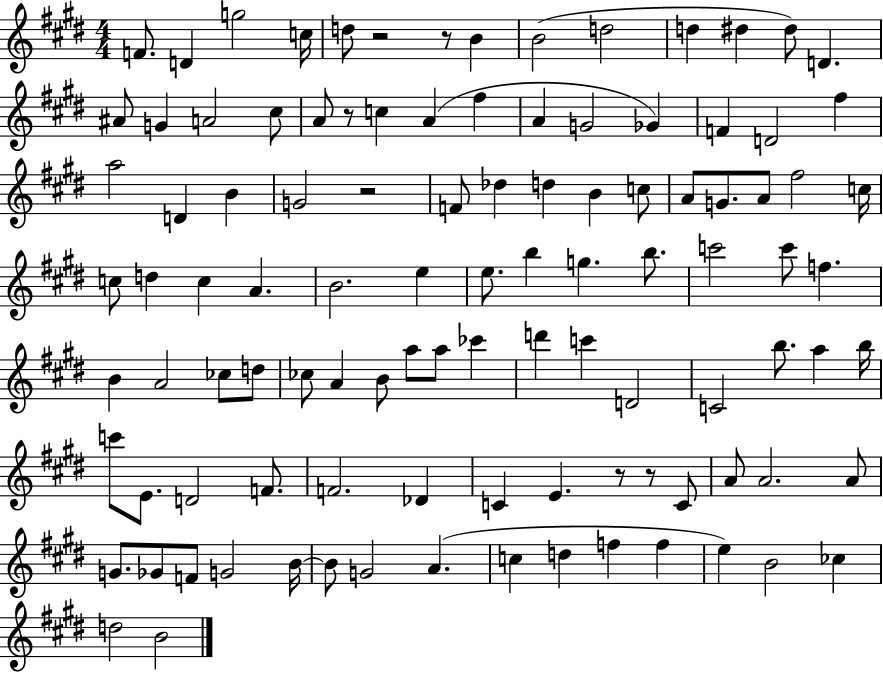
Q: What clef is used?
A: treble